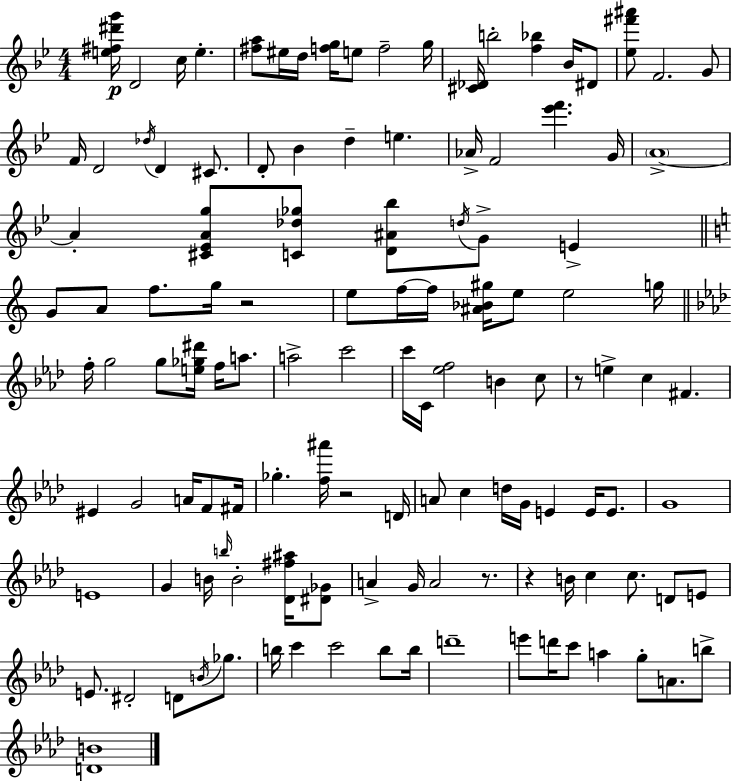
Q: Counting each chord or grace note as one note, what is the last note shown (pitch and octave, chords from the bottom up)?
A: [D4,B4]